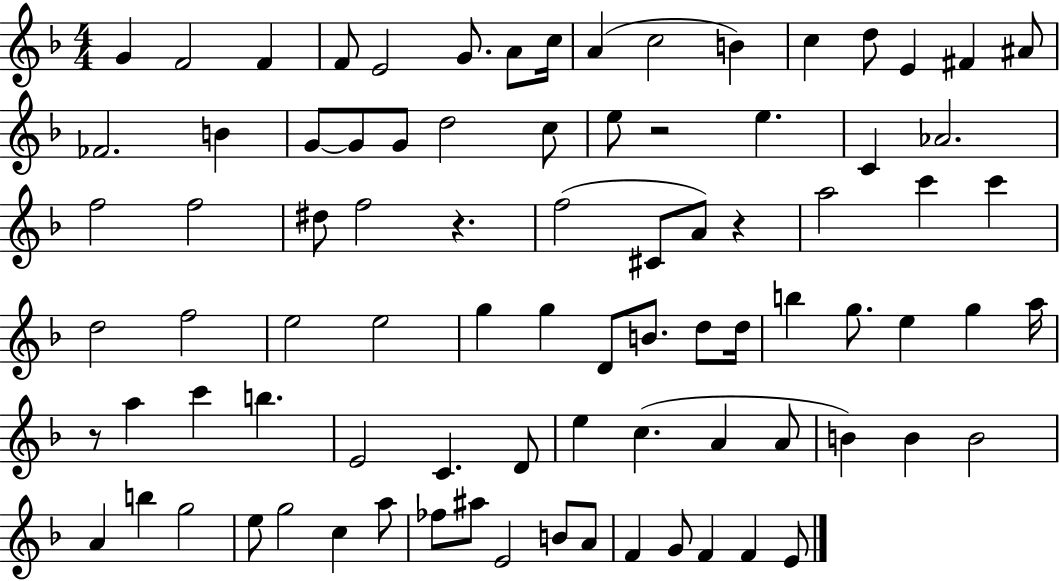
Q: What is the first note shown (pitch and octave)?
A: G4